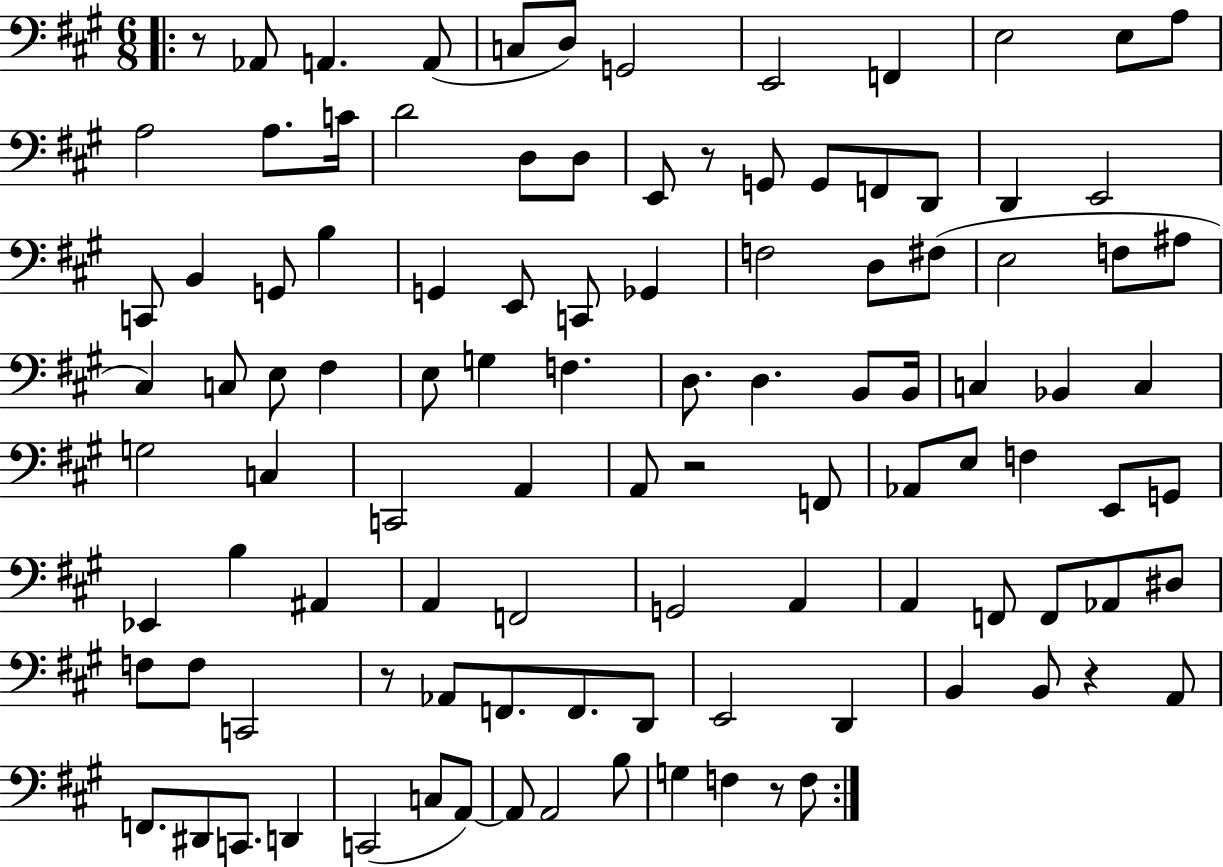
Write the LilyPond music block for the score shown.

{
  \clef bass
  \numericTimeSignature
  \time 6/8
  \key a \major
  \repeat volta 2 { \bar ".|:" r8 aes,8 a,4. a,8( | c8 d8) g,2 | e,2 f,4 | e2 e8 a8 | \break a2 a8. c'16 | d'2 d8 d8 | e,8 r8 g,8 g,8 f,8 d,8 | d,4 e,2 | \break c,8 b,4 g,8 b4 | g,4 e,8 c,8 ges,4 | f2 d8 fis8( | e2 f8 ais8 | \break cis4) c8 e8 fis4 | e8 g4 f4. | d8. d4. b,8 b,16 | c4 bes,4 c4 | \break g2 c4 | c,2 a,4 | a,8 r2 f,8 | aes,8 e8 f4 e,8 g,8 | \break ees,4 b4 ais,4 | a,4 f,2 | g,2 a,4 | a,4 f,8 f,8 aes,8 dis8 | \break f8 f8 c,2 | r8 aes,8 f,8. f,8. d,8 | e,2 d,4 | b,4 b,8 r4 a,8 | \break f,8. dis,8 c,8. d,4 | c,2( c8 a,8~) | a,8 a,2 b8 | g4 f4 r8 f8 | \break }
}